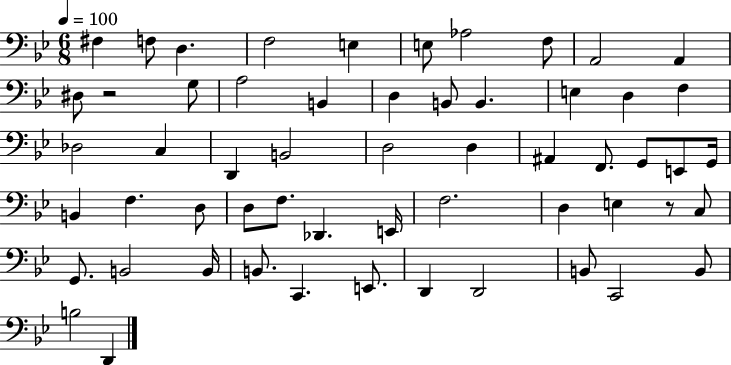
{
  \clef bass
  \numericTimeSignature
  \time 6/8
  \key bes \major
  \tempo 4 = 100
  fis4 f8 d4. | f2 e4 | e8 aes2 f8 | a,2 a,4 | \break dis8 r2 g8 | a2 b,4 | d4 b,8 b,4. | e4 d4 f4 | \break des2 c4 | d,4 b,2 | d2 d4 | ais,4 f,8. g,8 e,8 g,16 | \break b,4 f4. d8 | d8 f8. des,4. e,16 | f2. | d4 e4 r8 c8 | \break g,8. b,2 b,16 | b,8. c,4. e,8. | d,4 d,2 | b,8 c,2 b,8 | \break b2 d,4 | \bar "|."
}